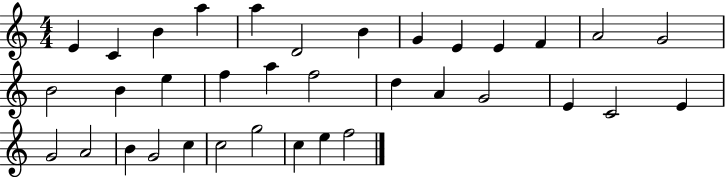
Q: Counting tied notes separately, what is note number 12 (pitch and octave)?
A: A4